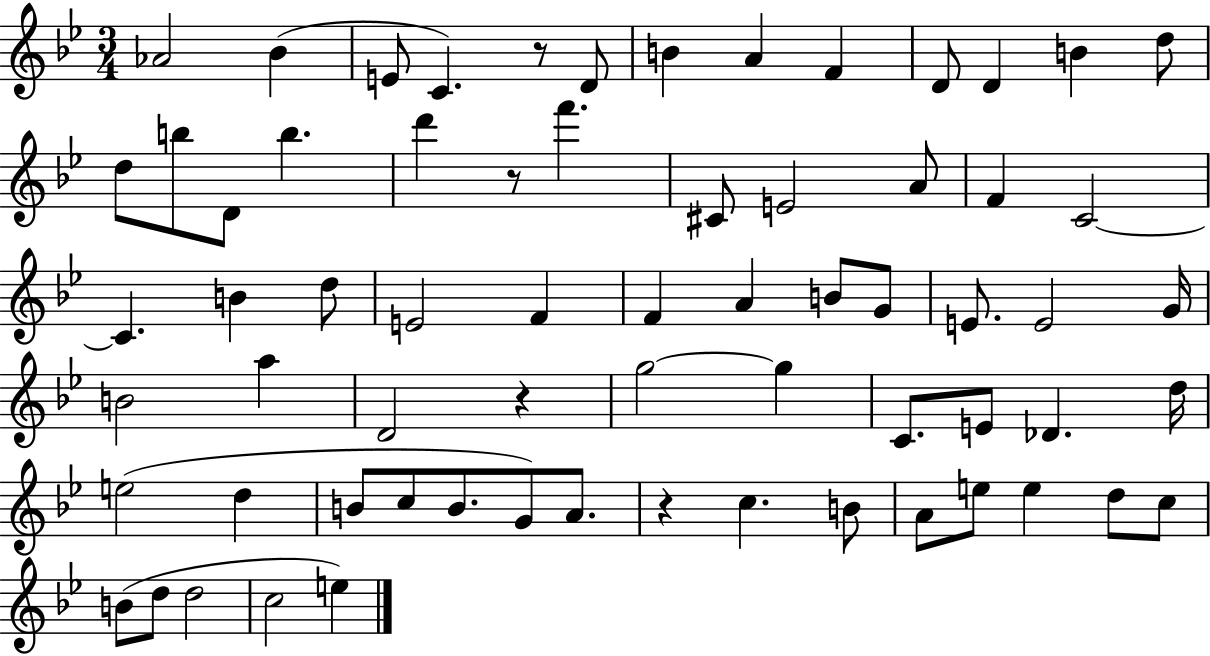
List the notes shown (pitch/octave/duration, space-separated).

Ab4/h Bb4/q E4/e C4/q. R/e D4/e B4/q A4/q F4/q D4/e D4/q B4/q D5/e D5/e B5/e D4/e B5/q. D6/q R/e F6/q. C#4/e E4/h A4/e F4/q C4/h C4/q. B4/q D5/e E4/h F4/q F4/q A4/q B4/e G4/e E4/e. E4/h G4/s B4/h A5/q D4/h R/q G5/h G5/q C4/e. E4/e Db4/q. D5/s E5/h D5/q B4/e C5/e B4/e. G4/e A4/e. R/q C5/q. B4/e A4/e E5/e E5/q D5/e C5/e B4/e D5/e D5/h C5/h E5/q